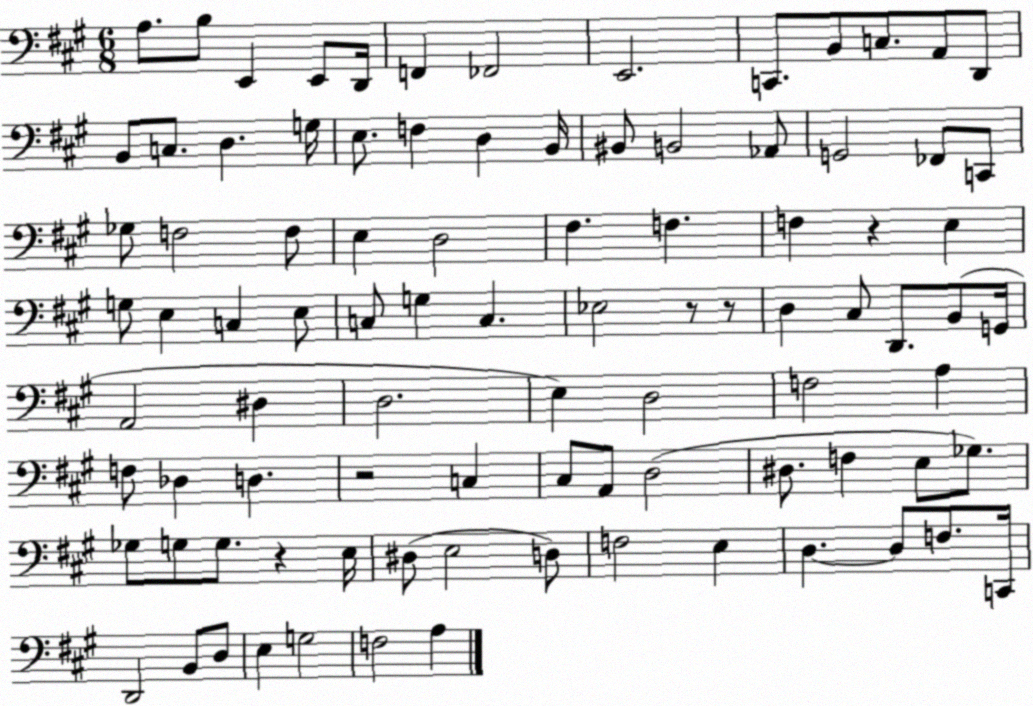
X:1
T:
M:6/8
L:1/8
K:A clef=bass
A,3/2 B, E,,2 E,, D,,/2 | =F,,2 _F,,4 | E,,6 | =C,,3/2 B,, =C,3/2 A,, D,, |
B,, =C,3/2 D,3 =G,/2 | E,3/2 =F,2 D,2 B,,/2 | ^B,, =B,,4 _A,, | =G,,4 _F,, =C,, |
_G, =F,4 =F, | E,2 D,4 | F,3 =F,3 | =F,2 z2 E,2 |
=G, E,2 =C,2 E, | =C, =G,2 =C,3 | _E,4 z z | D,2 C, D,,3/2 (B,, =G,,/2 |
A,,4 ^D,2 | D,6 | E,2) D,4 | =F,4 A,2 |
=F, _D,2 =D,3 | z4 =C,2 | C, A,, (D,4 | ^D,3/2 =F,2 E, _G,3/2) |
_G, =G, =G,3/2 z2 E,/2 | (^D, E,4 =D,) | =F,4 E,2 | D,3- D, =F,3/2 =C,,/2 |
D,,4 B,, D, | E,2 =G,4 | =F,4 A,2 |]